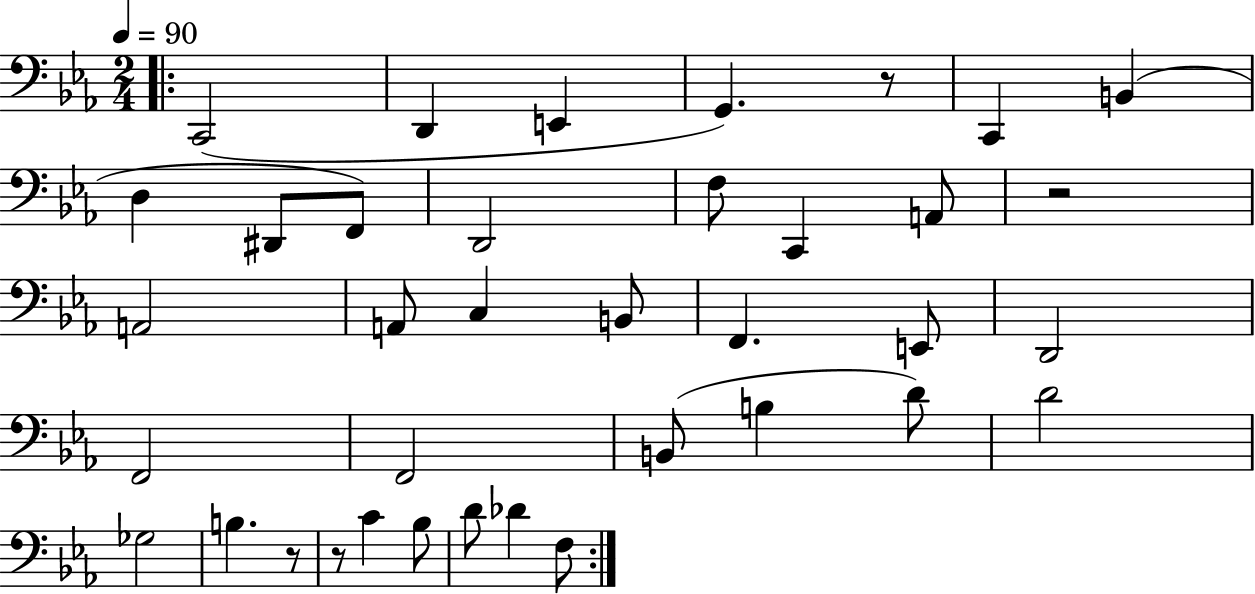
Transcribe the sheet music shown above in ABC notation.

X:1
T:
M:2/4
L:1/8
Q:1/4=90
K:Eb clef=bass
|: (C,,4 | D,,2 =E,,2 | G,,3) z | C,,2 (=B,,2 |
D,2 ^D,, F,,) | D,,4 | F, C,,2 =A,, | z4 |
=A,,4 | =A,, C,2 =B,, | F,,3 =E,, | D,,4 |
F,,4 | F,,4 | (=B,, =B,2 D) | D4 |
_G,4 | =B,3 z | z C2 B, | D _D2 F, :|